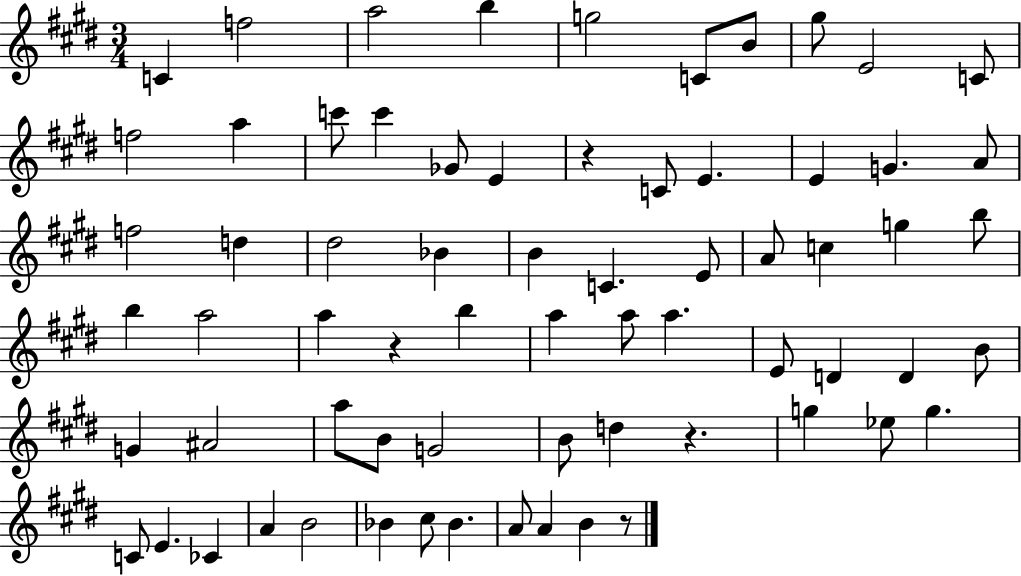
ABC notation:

X:1
T:
M:3/4
L:1/8
K:E
=C2 =f4 | a4 b2 | =g4 =C B | g E4 =C |
=f4 a2 | =c' =c'2 _G E2 | z2 =C E3 | E2 =G3 A |
=f4 =d2 | d4 _B2 | B2 =C3 E | A =c2 =g2 b |
b2 a4 | a2 z2 b2 | a2 a a3 | E =D2 =D2 B |
=G2 ^A4 | a B =G4 | B =d2 z3 | =g2 _e =g3 |
=C E3 _C2 | A2 B4 | _B2 c _B3 | A A2 B2 z |]